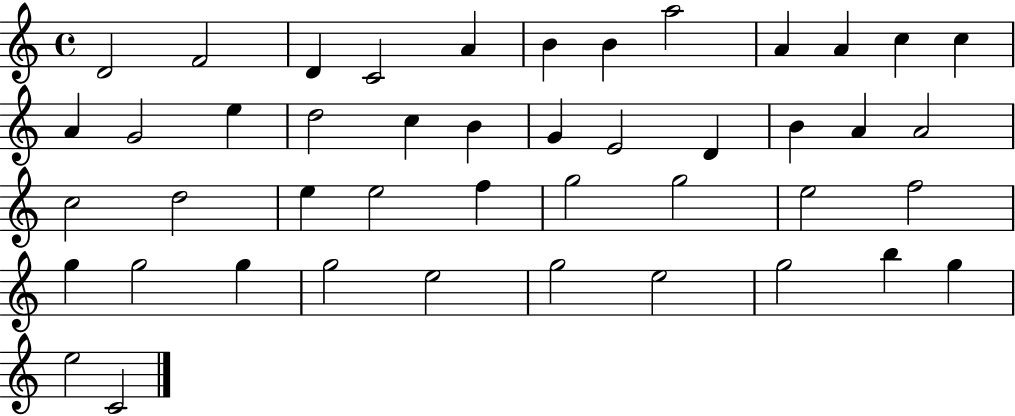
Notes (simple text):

D4/h F4/h D4/q C4/h A4/q B4/q B4/q A5/h A4/q A4/q C5/q C5/q A4/q G4/h E5/q D5/h C5/q B4/q G4/q E4/h D4/q B4/q A4/q A4/h C5/h D5/h E5/q E5/h F5/q G5/h G5/h E5/h F5/h G5/q G5/h G5/q G5/h E5/h G5/h E5/h G5/h B5/q G5/q E5/h C4/h